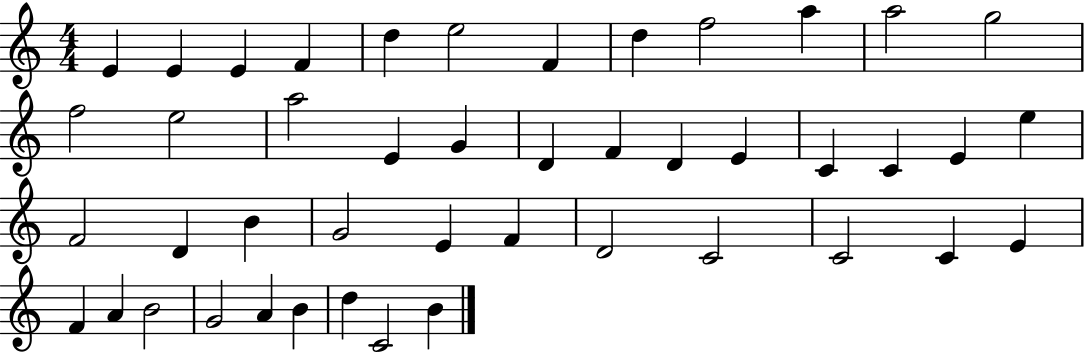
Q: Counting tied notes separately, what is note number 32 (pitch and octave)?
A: D4